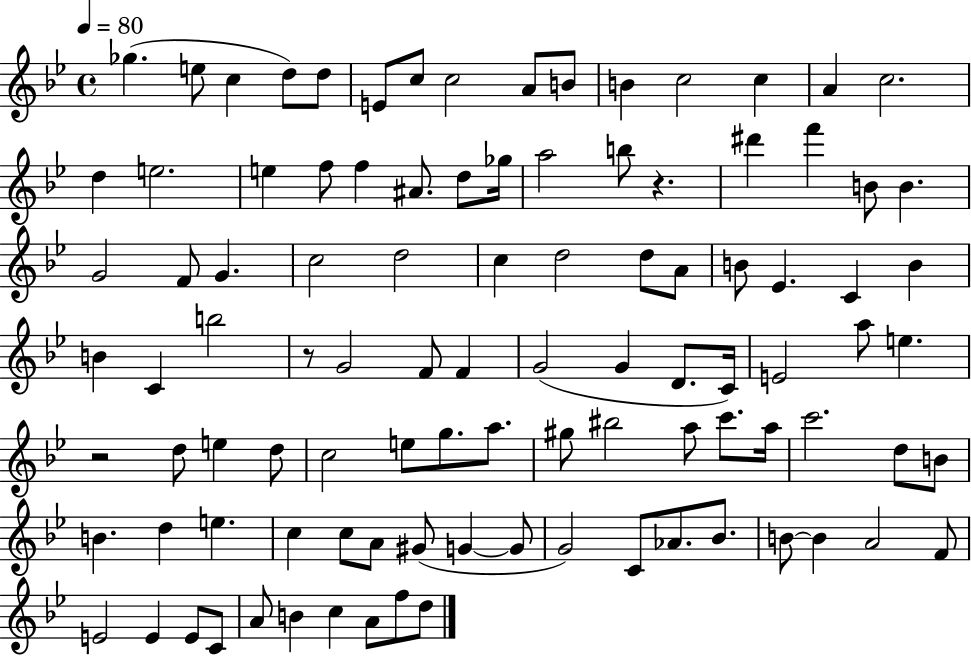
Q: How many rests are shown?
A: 3